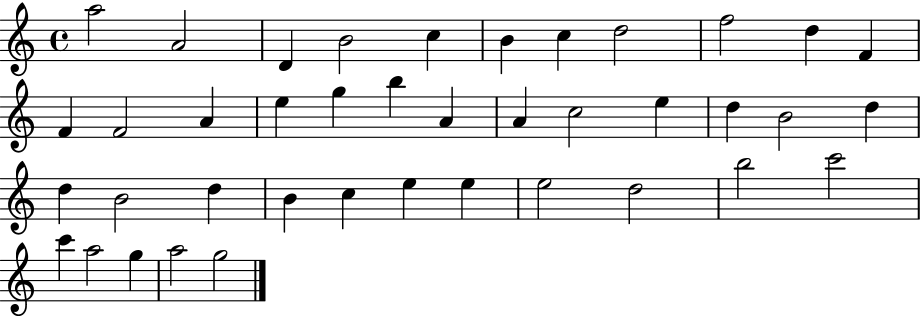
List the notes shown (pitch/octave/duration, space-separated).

A5/h A4/h D4/q B4/h C5/q B4/q C5/q D5/h F5/h D5/q F4/q F4/q F4/h A4/q E5/q G5/q B5/q A4/q A4/q C5/h E5/q D5/q B4/h D5/q D5/q B4/h D5/q B4/q C5/q E5/q E5/q E5/h D5/h B5/h C6/h C6/q A5/h G5/q A5/h G5/h